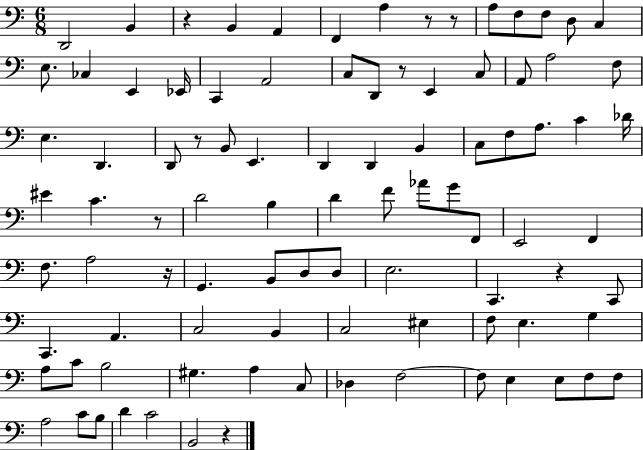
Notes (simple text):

D2/h B2/q R/q B2/q A2/q F2/q A3/q R/e R/e A3/e F3/e F3/e D3/e C3/q E3/e. Cb3/q E2/q Eb2/s C2/q A2/h C3/e D2/e R/e E2/q C3/e A2/e A3/h F3/e E3/q. D2/q. D2/e R/e B2/e E2/q. D2/q D2/q B2/q C3/e F3/e A3/e. C4/q Db4/s E#4/q C4/q. R/e D4/h B3/q D4/q F4/e Ab4/e G4/e F2/e E2/h F2/q F3/e. A3/h R/s G2/q. B2/e D3/e D3/e E3/h. C2/q. R/q C2/e C2/q. A2/q. C3/h B2/q C3/h E#3/q F3/e E3/q. G3/q A3/e C4/e B3/h G#3/q. A3/q C3/e Db3/q F3/h F3/e E3/q E3/e F3/e F3/e A3/h C4/e B3/e D4/q C4/h B2/h R/q